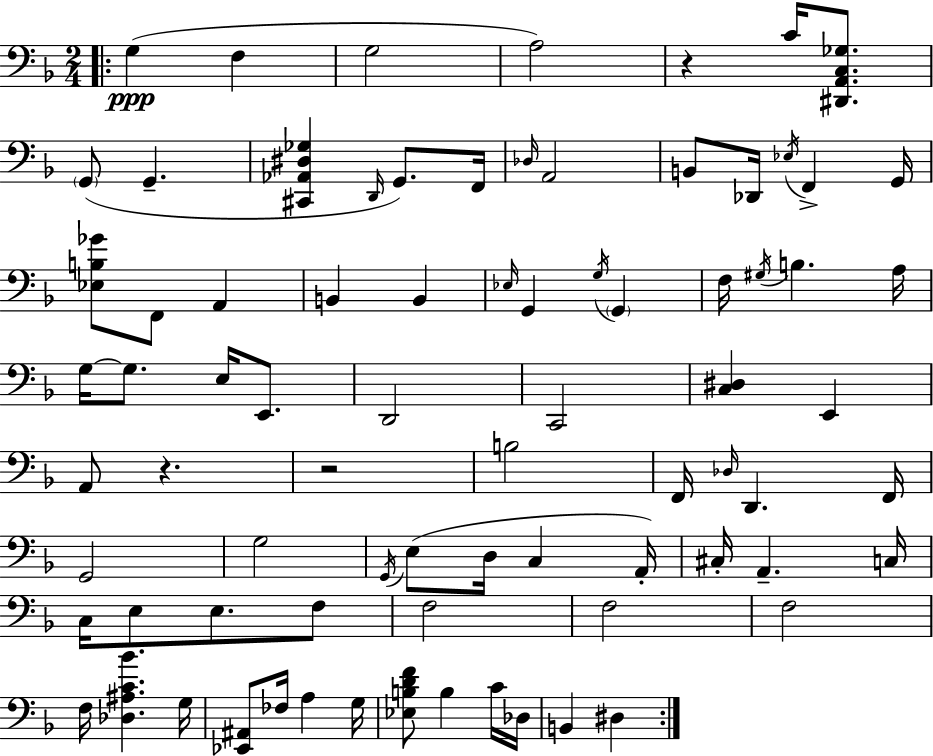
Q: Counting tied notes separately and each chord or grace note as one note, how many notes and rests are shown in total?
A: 79